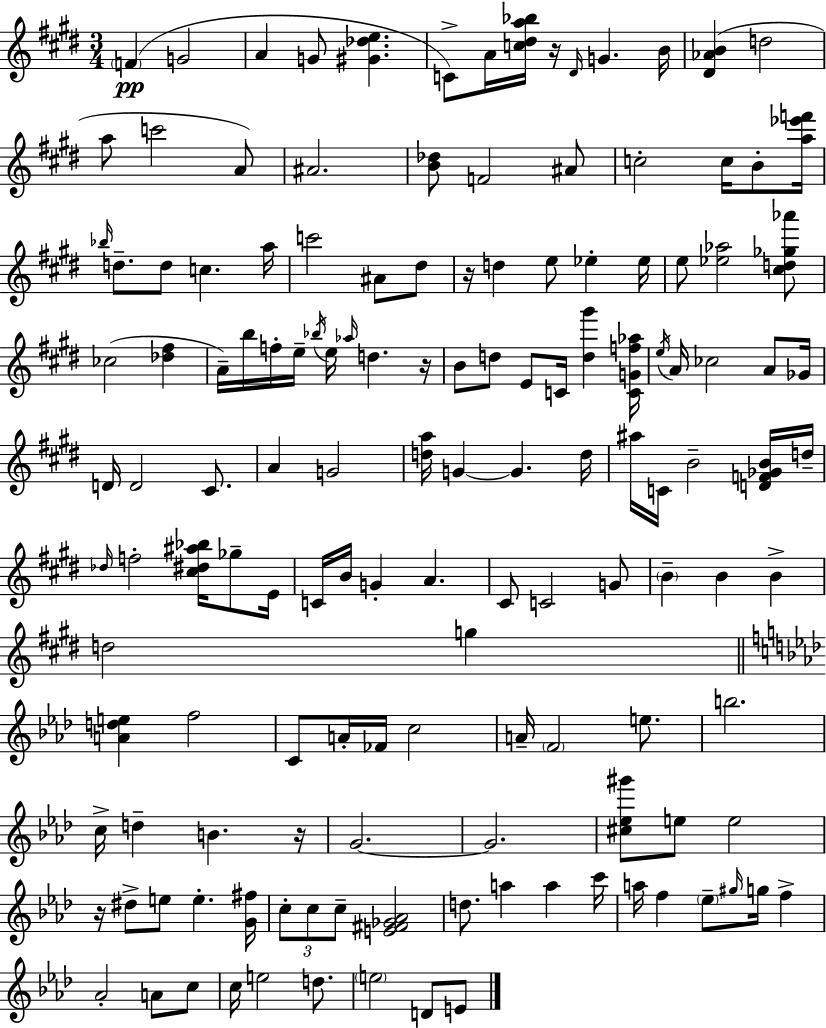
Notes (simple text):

F4/q G4/h A4/q G4/e [G#4,Db5,E5]/q. C4/e A4/s [C5,D#5,A5,Bb5]/s R/s {D#4/s} G4/q. B4/s [D#4,Ab4,B4]/q D5/h A5/e C6/h A4/e A#4/h. [B4,Db5]/e F4/h A#4/e C5/h C5/s B4/e [A5,Eb6,F6]/s {Bb5/s} D5/e. D5/e C5/q. A5/s C6/h A#4/e D#5/e R/s D5/q E5/e Eb5/q Eb5/s E5/e [Eb5,Ab5]/h [C#5,D5,Gb5,Ab6]/e Cb5/h [Db5,F#5]/q A4/s B5/s F5/s E5/s {Bb5/s} E5/s {Ab5/s} D5/q. R/s B4/e D5/e E4/e C4/s [D5,G#6]/q [C4,G4,F5,Ab5]/s {E5/s} A4/s Cb5/h A4/e Gb4/s D4/s D4/h C#4/e. A4/q G4/h [D5,A5]/s G4/q G4/q. D5/s A#5/s C4/s B4/h [D4,F4,Gb4,B4]/s D5/s {Db5/s} F5/h [C#5,D#5,A#5,Bb5]/s Gb5/e E4/s C4/s B4/s G4/q A4/q. C#4/e C4/h G4/e B4/q B4/q B4/q D5/h G5/q [A4,D5,E5]/q F5/h C4/e A4/s Fb4/s C5/h A4/s F4/h E5/e. B5/h. C5/s D5/q B4/q. R/s G4/h. G4/h. [C#5,Eb5,G#6]/e E5/e E5/h R/s D#5/e E5/e E5/q. [G4,F#5]/s 3(C5/e C5/e C5/e) [E4,F#4,Gb4,Ab4]/h D5/e. A5/q A5/q C6/s A5/s F5/q Eb5/e {G#5/s} G5/s F5/q Ab4/h A4/e C5/e C5/s E5/h D5/e. E5/h D4/e E4/e